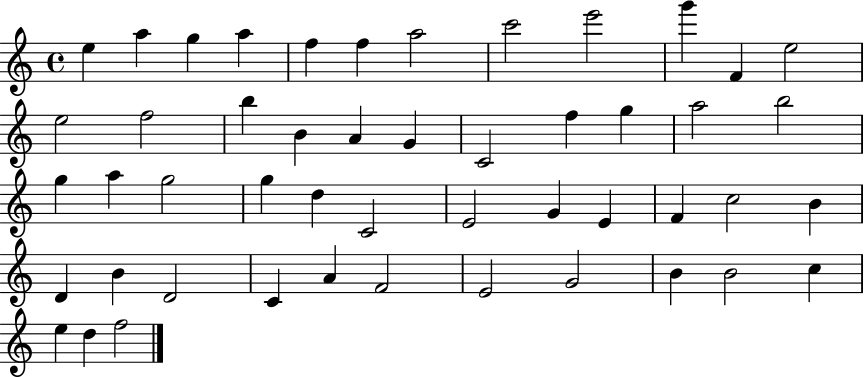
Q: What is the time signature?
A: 4/4